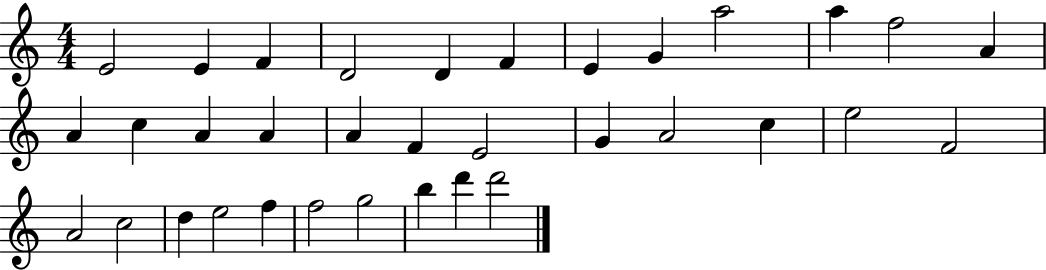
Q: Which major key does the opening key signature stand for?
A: C major